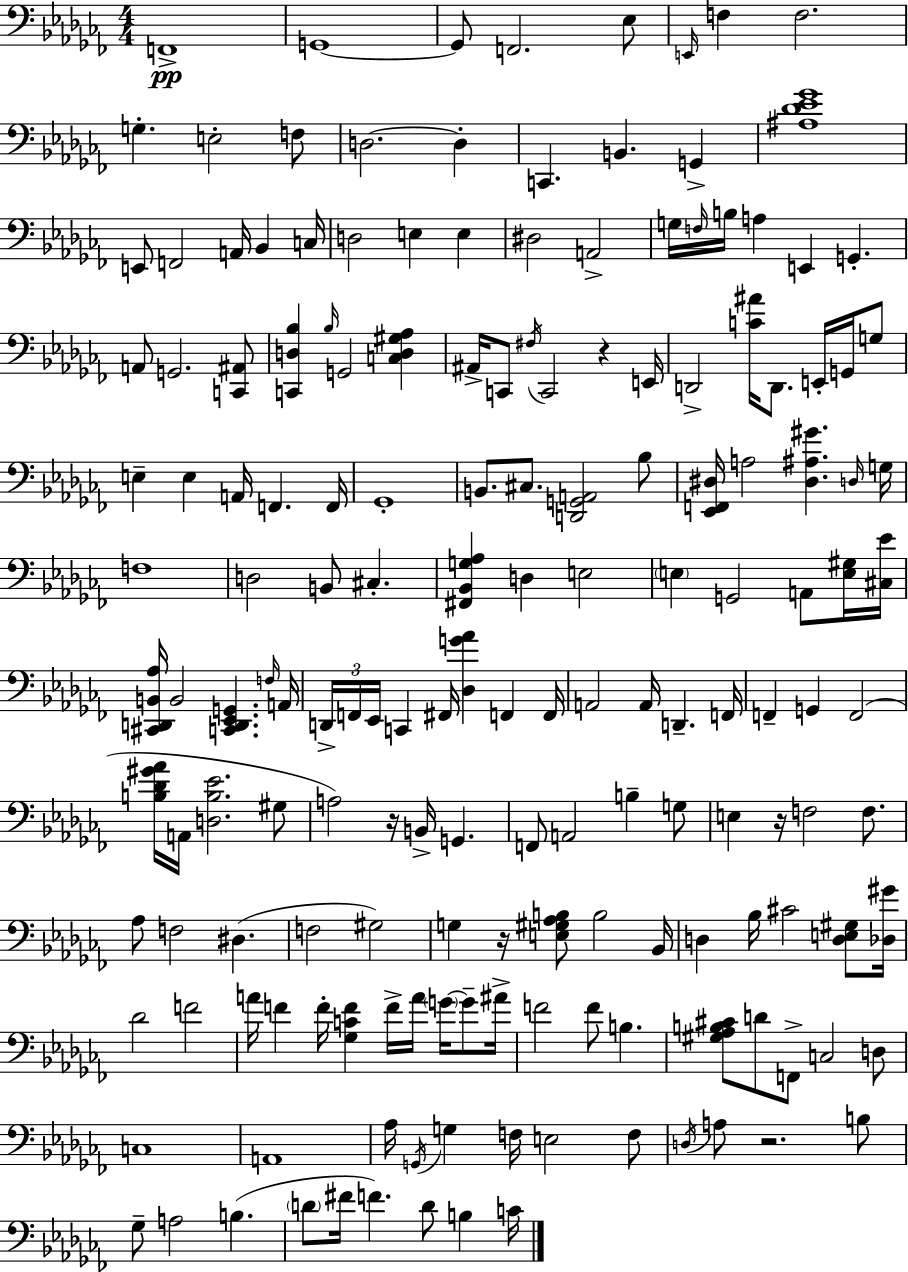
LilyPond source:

{
  \clef bass
  \numericTimeSignature
  \time 4/4
  \key aes \minor
  f,1->\pp | g,1~ | g,8 f,2. ees8 | \grace { e,16 } f4 f2. | \break g4.-. e2-. f8 | d2.~ d4-. | c,4. b,4. g,4-> | <ais des' ees' ges'>1 | \break e,8 f,2 a,16 bes,4 c16 | d2 e4 e4 | dis2 a,2-> | g16 \grace { f16 } b16 a4 e,4 g,4.-. | \break a,8 g,2. <c, ais,>8 | <c, d bes>4 \grace { bes16 } g,2 <c d gis aes>4 | ais,16-> c,8 \acciaccatura { fis16 } c,2 r4 e,16 | d,2-> <c' ais'>16 d,8. e,16-. g,16 g8 | \break e4-- e4 a,16 f,4. f,16 | ges,1-. | b,8. cis8. <d, g, a,>2 bes8 | <ees, f, dis>16 a2 <dis ais gis'>4. \grace { d16 } g16 | \break f1 | d2 b,8 cis4.-. | <fis, bes, g aes>4 d4 e2 | \parenthesize e4 g,2 a,8 <e gis>16 <cis ees'>16 | \break <cis, d, b, aes>16 b,2 <c, d, ees, g,>4. \grace { f16 } a,16 | \tuplet 3/2 { d,16-> f,16 ees,16 } c,4 fis,16 <des g' aes'>4 f,4 f,16 | a,2 a,16 d,4.-- f,16 | f,4-- g,4 f,2( | \break <b des' gis' aes'>16 a,16 <d b ees'>2. gis8 | a2) r16 b,16-> g,4. | f,8 a,2 b4-- g8 | e4 r16 f2 f8. | \break aes8 f2 dis4.( | f2 gis2) | g4 r16 <e gis aes b>8 b2 bes,16 | d4 bes16 cis'2 <d e gis>8 <des gis'>16 | \break des'2 f'2 | a'16 f'4 f'16-. <ges c' f'>4 f'16-> a'16 \parenthesize g'16~ g'8-- ais'16-> | f'2 f'8 b4. | <gis aes b cis'>8 d'8 f,8-> c2 d8 | \break c1 | a,1 | aes16 \acciaccatura { g,16 } g4 f16 e2 f8 | \acciaccatura { d16 } a8 r2. b8 | \break ges8-- a2 b4.( | \parenthesize d'8 fis'16 f'4.) d'8 b4 c'16 | \bar "|."
}